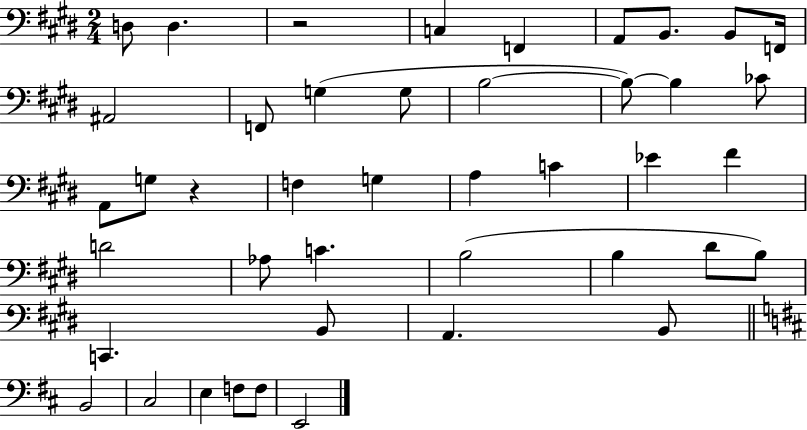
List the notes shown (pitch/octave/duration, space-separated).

D3/e D3/q. R/h C3/q F2/q A2/e B2/e. B2/e F2/s A#2/h F2/e G3/q G3/e B3/h B3/e B3/q Cb4/e A2/e G3/e R/q F3/q G3/q A3/q C4/q Eb4/q F#4/q D4/h Ab3/e C4/q. B3/h B3/q D#4/e B3/e C2/q. B2/e A2/q. B2/e B2/h C#3/h E3/q F3/e F3/e E2/h